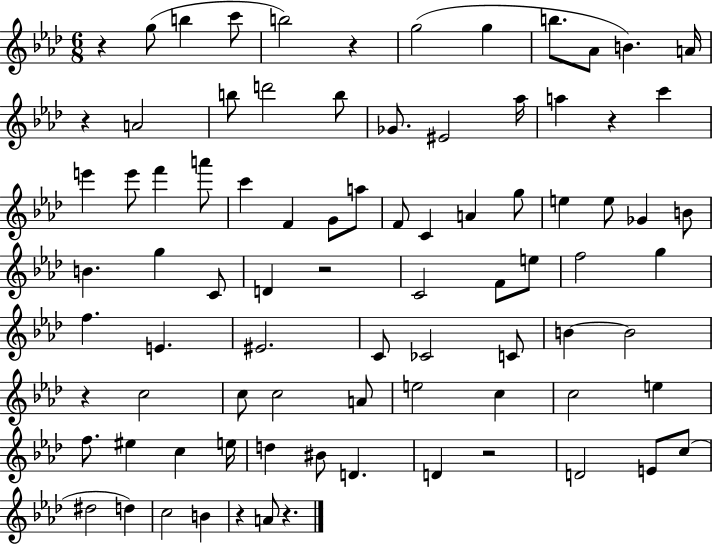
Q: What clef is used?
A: treble